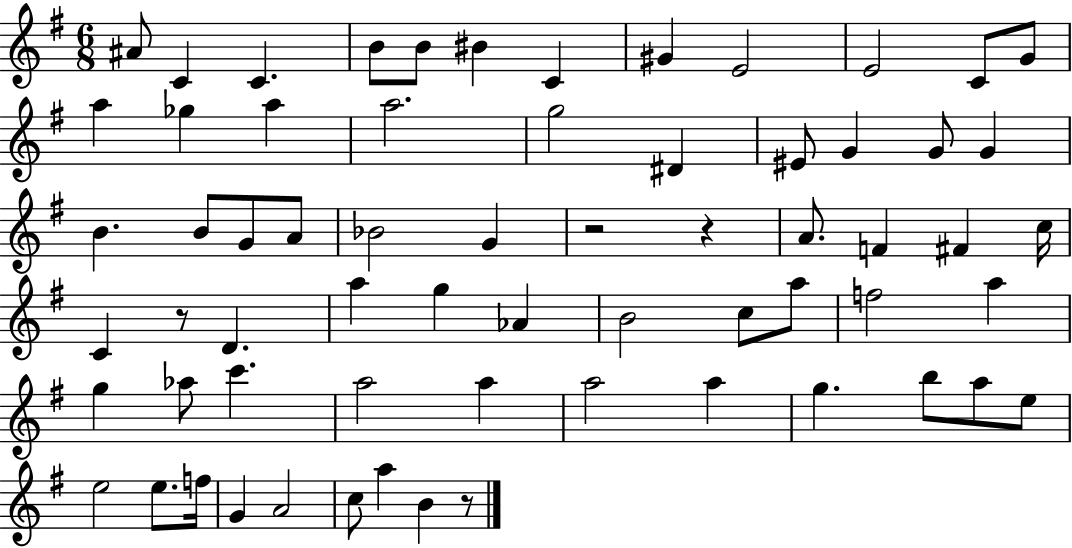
X:1
T:
M:6/8
L:1/8
K:G
^A C2 C3 | B B ^B2 C2 | ^G2 E4 | E4 C G |
a2 _g2 a2 | a6 | g4 ^D2 | ^E G2 G G2 |
B3 B G A | _B4 G2 | z4 z2 | A3/2 =F2 ^F2 c/2 |
C2 z D3 | a2 g2 _A2 | B4 c a | =f4 a2 |
g2 _a c'3 | a4 a2 | a4 a2 | g3 b a e |
e4 e3/2 =f/2 | G2 A4 | c a2 B2 z |]